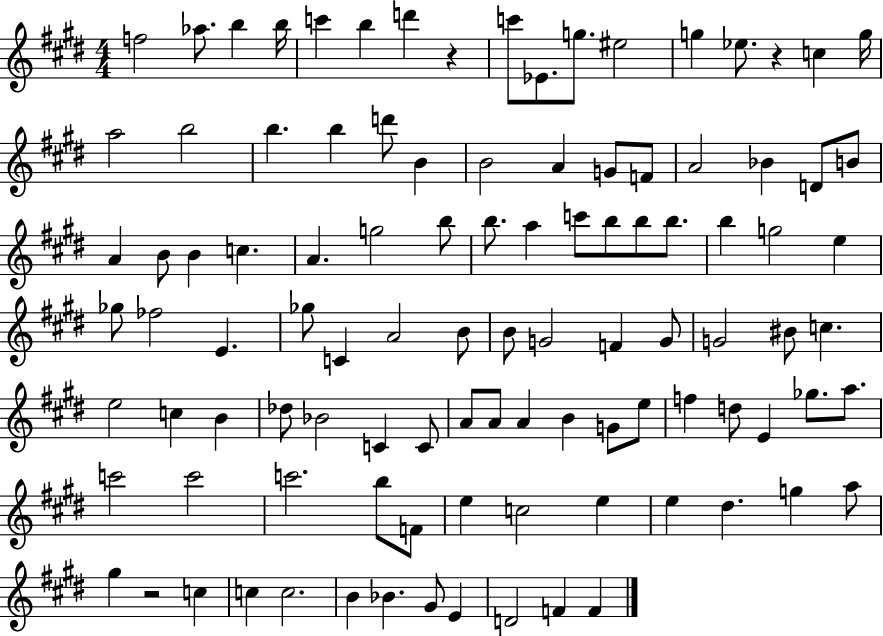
X:1
T:
M:4/4
L:1/8
K:E
=f4 _a3/2 b2 b/2 | =c'2 b2 =d'2 z2 | =c' _E3/2 =g3/2 ^e4 | =g2 _e3/2 z2 =c2 =g/2 |
a4 b4 | b3 b2 =d' B2 | B4 A2 =G =F | A4 _B2 =D =B |
A2 B B2 =c3 | A3 =g4 b | b3/2 a2 =c' b b b3/2 | b2 =g4 e2 |
_g _f4 E3 | _g =C2 A4 B | B =G4 =F2 =G | =G4 ^B =c3 |
e4 =c2 B2 | _d _B4 =C2 =C | A A A2 B2 =G e | =f2 =d E2 _g3/2 a3/2 |
=c'4 =c'4 | =c'6 b =F | e2 =c4 e2 | e2 d3 =g2 a |
g2 z4 =c2 | =c2 =c6 | B2 _B3 G E2 | =D4 =F2 =F2 |]